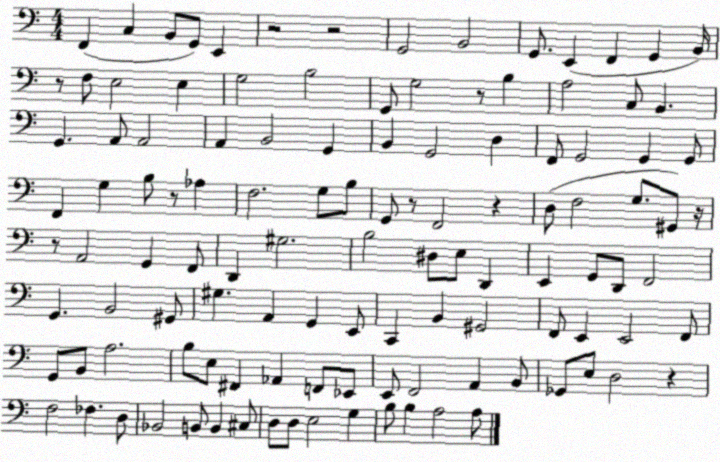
X:1
T:
M:4/4
L:1/8
K:C clef=bass
(F,,2 C,2 B,, G,,) E,,2 | z4 z4 | G,,4 B,,4 | G,,3/2 (E,,2 F,,2 G,,2 B,,/2) |
z F, E,4 E,2 | G,4 B,4 | G,, G,4 z B,2 | A,4 C, B,,3 |
G,,3 A,, A,,4 | A,,2 B,,4 G,,2 | B,,2 G,,4 D,2 | F,, G,,4 G,,2 G,, |
F,,2 G,2 B, z _A,2 | F,6 G, B, | G,, z F,,4 z2 | (D, F,4 G,3/2 ^G,,) z/2 |
z A,,4 G,,2 F,, | D,,2 ^G,6 | B,4 ^D, E, =D,,2 | E,,2 G,, D,, F,,4 |
G,,3 B,,4 ^G,, | ^G,3 A,,2 =G,,2 E,, | C,,2 B,,2 ^G,,4 | F,, E,,2 E,,4 F,, |
G,, B,, A,6 | B, E, ^F,,2 _A,,2 =F,, _E,, | E,, F,,4 A,,2 B,, | _G,, E, D,4 z2 |
F,4 _F,3 D, | _B,,4 =B,, =B,,2 ^C, | D, D, E,4 G,2 | B, B,2 A,4 A, |]